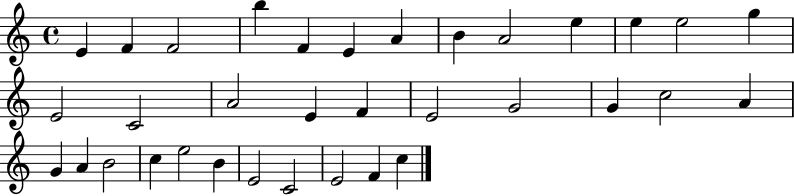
E4/q F4/q F4/h B5/q F4/q E4/q A4/q B4/q A4/h E5/q E5/q E5/h G5/q E4/h C4/h A4/h E4/q F4/q E4/h G4/h G4/q C5/h A4/q G4/q A4/q B4/h C5/q E5/h B4/q E4/h C4/h E4/h F4/q C5/q